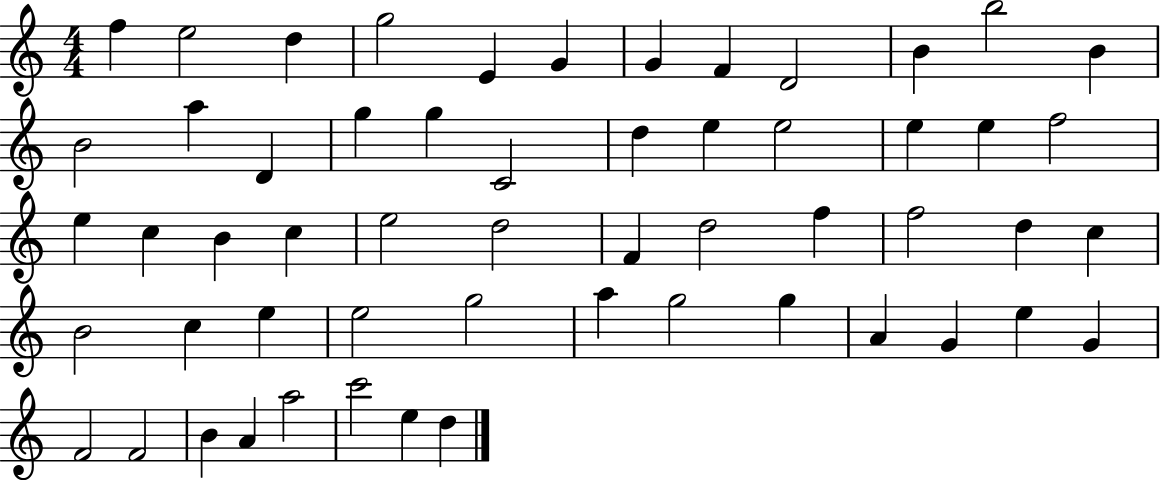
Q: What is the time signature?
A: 4/4